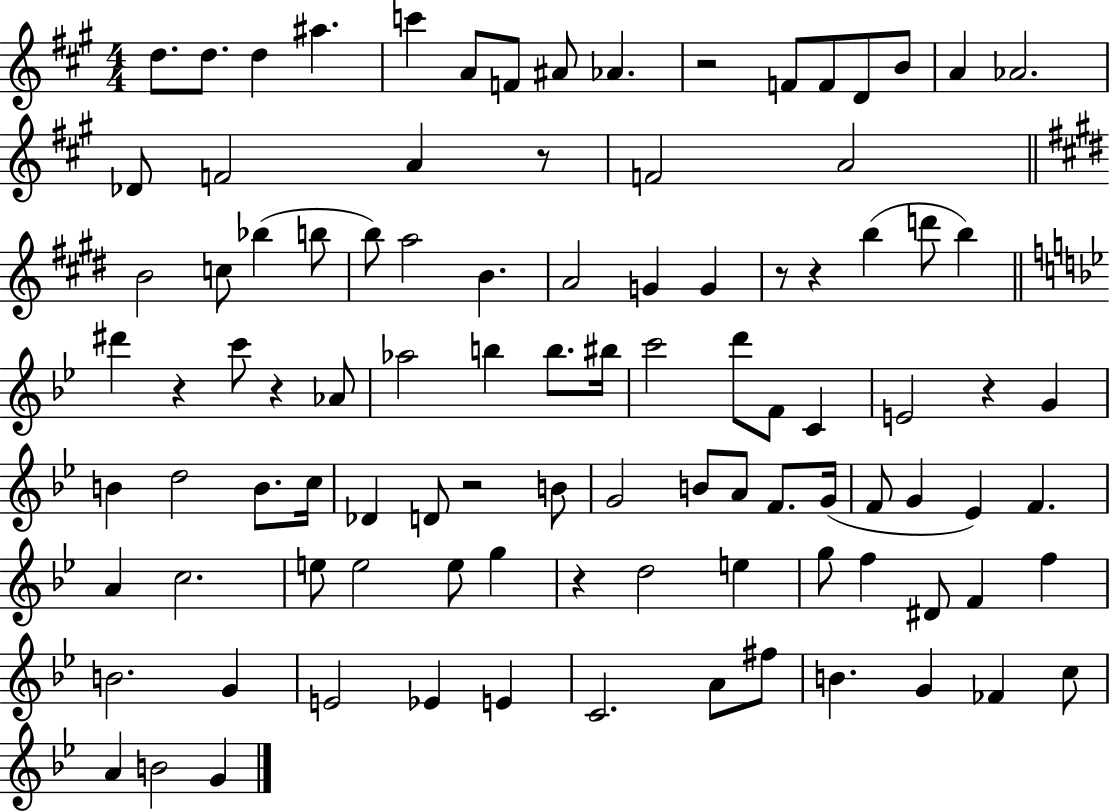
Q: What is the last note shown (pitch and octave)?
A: G4